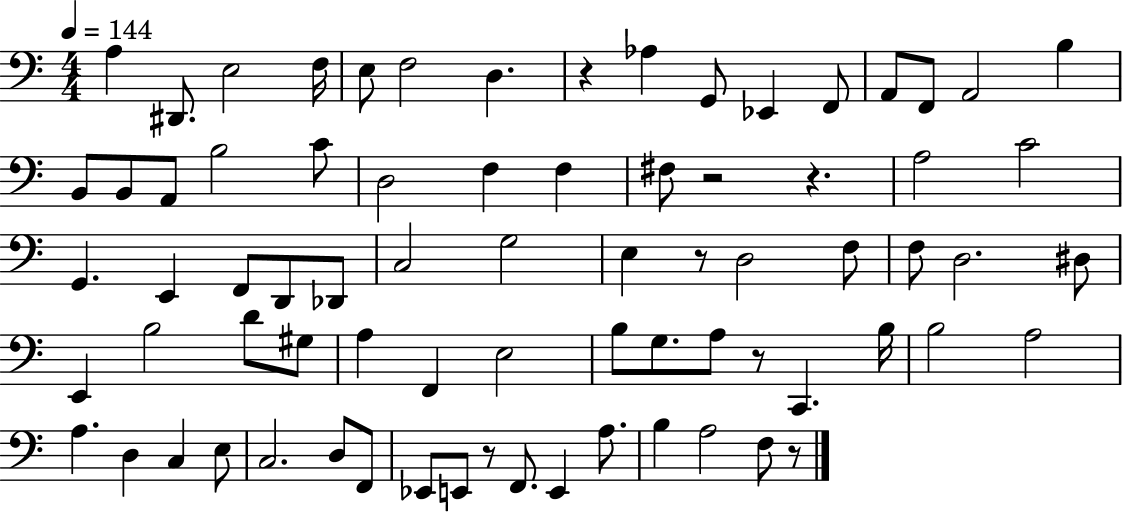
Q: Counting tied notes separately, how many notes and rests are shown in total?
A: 75